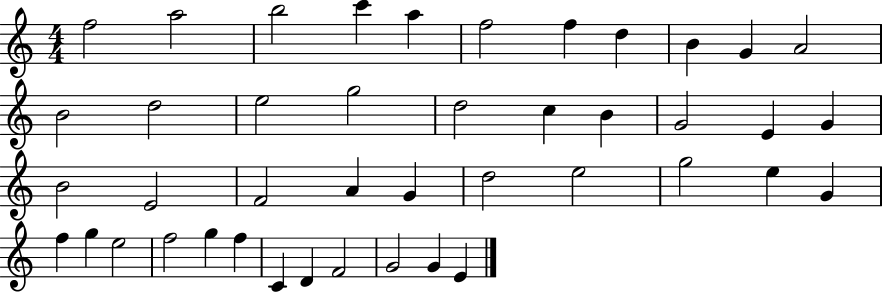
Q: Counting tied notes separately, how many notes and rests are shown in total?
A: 43